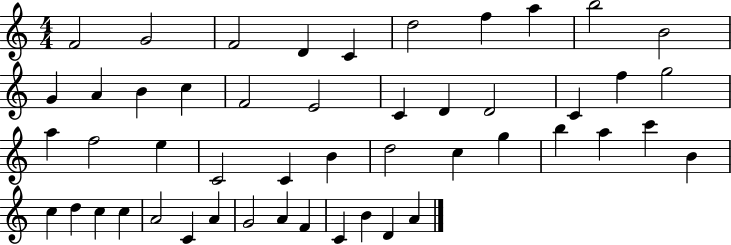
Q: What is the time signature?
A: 4/4